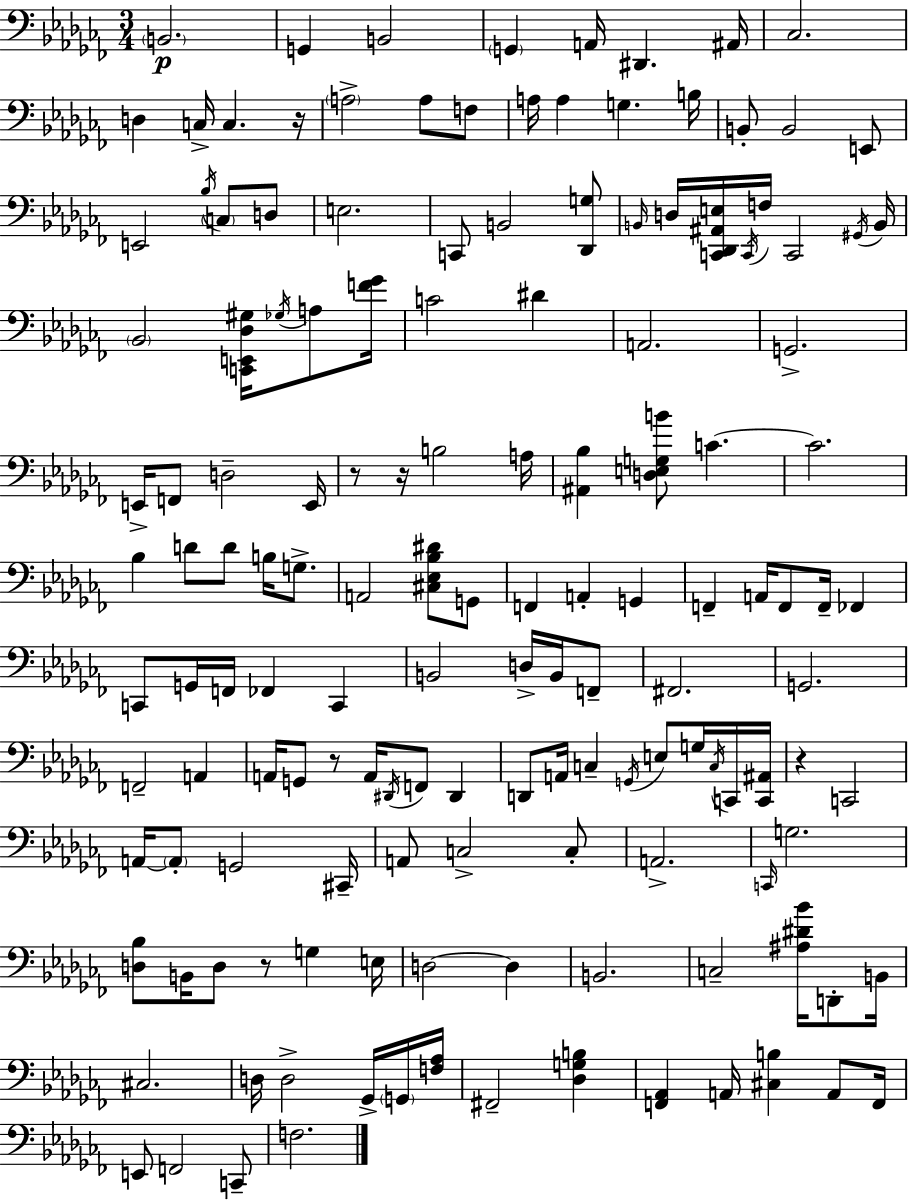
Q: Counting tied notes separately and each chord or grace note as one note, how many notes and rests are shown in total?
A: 146